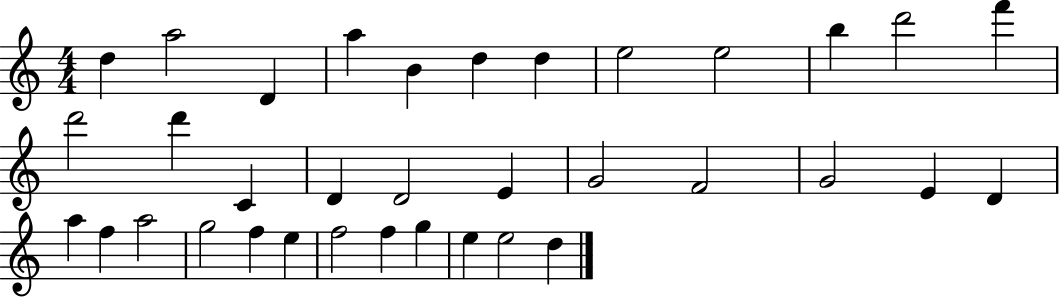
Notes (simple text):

D5/q A5/h D4/q A5/q B4/q D5/q D5/q E5/h E5/h B5/q D6/h F6/q D6/h D6/q C4/q D4/q D4/h E4/q G4/h F4/h G4/h E4/q D4/q A5/q F5/q A5/h G5/h F5/q E5/q F5/h F5/q G5/q E5/q E5/h D5/q